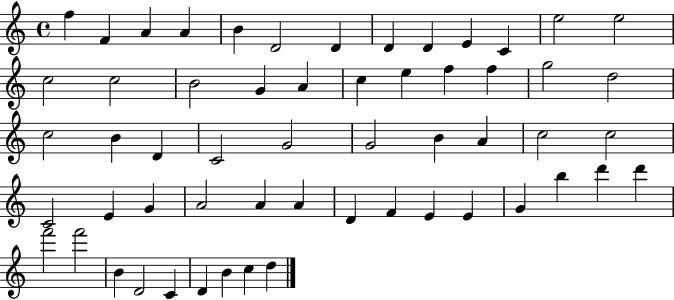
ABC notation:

X:1
T:
M:C
L:1/8
K:C
f2 F2 A2 A2 | B2 D4 D2 | D2 D2 E2 C2 | e4 e4 |
c4 c4 | B4 G2 A2 | c2 e2 f2 f2 | g4 d4 |
c4 B2 D2 | C4 G4 | G4 B2 A2 | c4 c4 |
C4 E2 G2 | A4 A2 A2 | D2 F2 E2 E2 | G2 b2 d'2 d'2 |
f'4 f'4 | B2 D4 C2 | D2 B2 c2 d2 |]